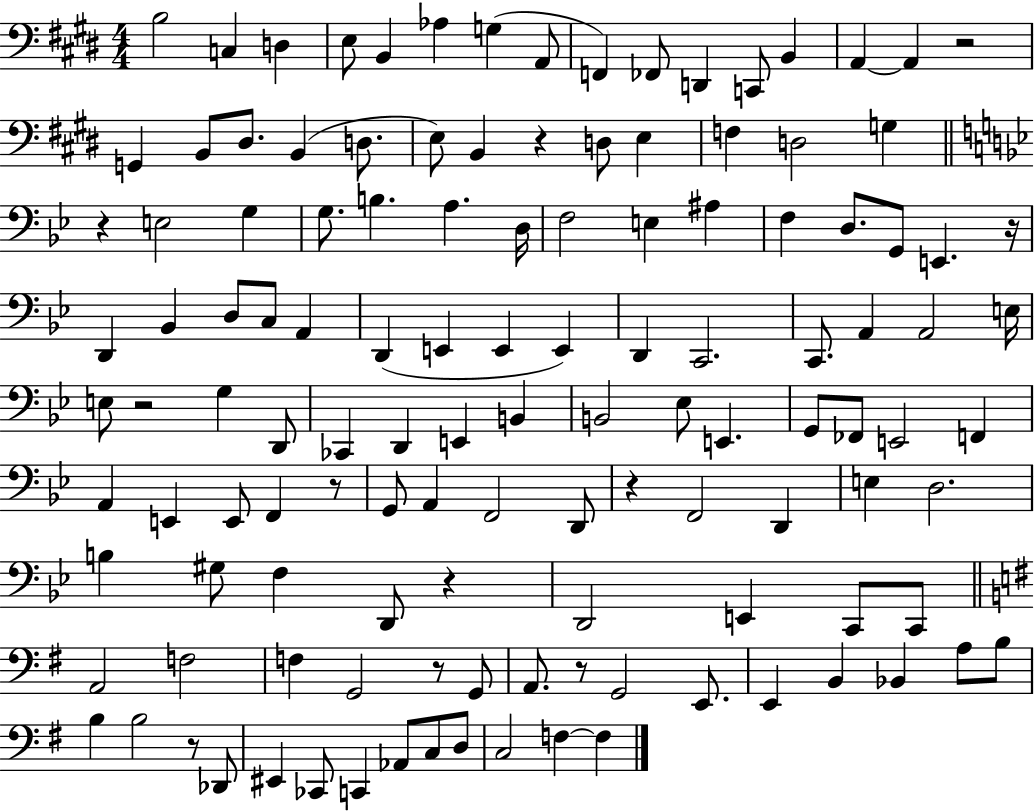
B3/h C3/q D3/q E3/e B2/q Ab3/q G3/q A2/e F2/q Fb2/e D2/q C2/e B2/q A2/q A2/q R/h G2/q B2/e D#3/e. B2/q D3/e. E3/e B2/q R/q D3/e E3/q F3/q D3/h G3/q R/q E3/h G3/q G3/e. B3/q. A3/q. D3/s F3/h E3/q A#3/q F3/q D3/e. G2/e E2/q. R/s D2/q Bb2/q D3/e C3/e A2/q D2/q E2/q E2/q E2/q D2/q C2/h. C2/e. A2/q A2/h E3/s E3/e R/h G3/q D2/e Cb2/q D2/q E2/q B2/q B2/h Eb3/e E2/q. G2/e Fb2/e E2/h F2/q A2/q E2/q E2/e F2/q R/e G2/e A2/q F2/h D2/e R/q F2/h D2/q E3/q D3/h. B3/q G#3/e F3/q D2/e R/q D2/h E2/q C2/e C2/e A2/h F3/h F3/q G2/h R/e G2/e A2/e. R/e G2/h E2/e. E2/q B2/q Bb2/q A3/e B3/e B3/q B3/h R/e Db2/e E#2/q Cb2/e C2/q Ab2/e C3/e D3/e C3/h F3/q F3/q